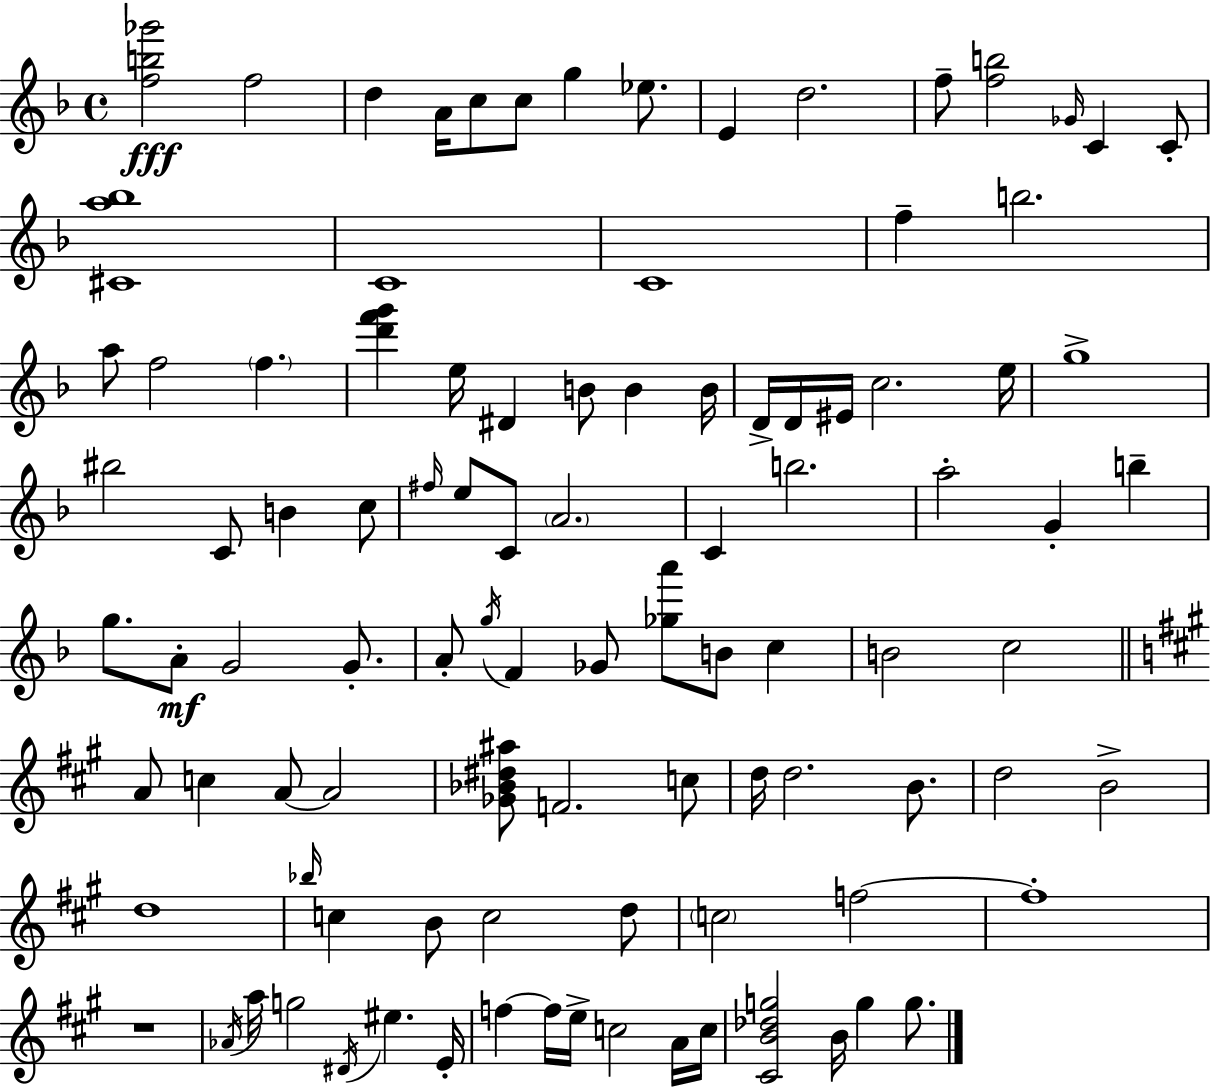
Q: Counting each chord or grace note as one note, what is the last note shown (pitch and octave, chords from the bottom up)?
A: G5